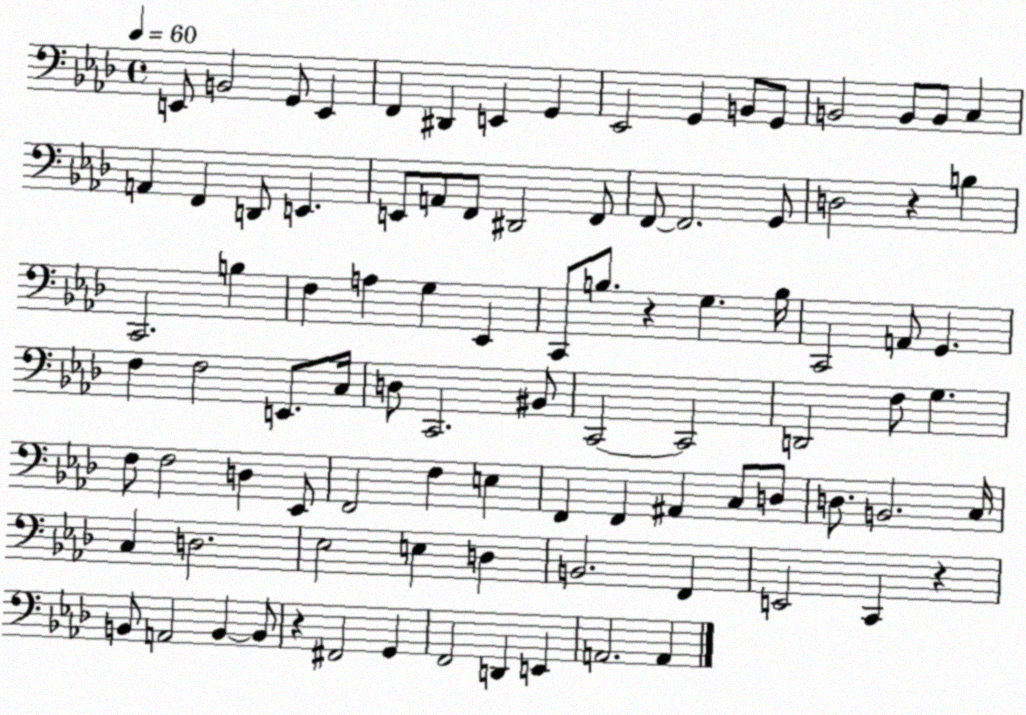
X:1
T:
M:C
L:1/8
Q:1/4=60
K:Ab clef=bass
=E,, =B,,4 G,, =E,,2 | F,,2 ^D,,2 =E,,2 G,,2 | E,,4 G,,2 =B,, G,, | =B,,4 =B,, =B,, C,2 |
=A,,2 F,,2 =D,, =E,,3 | =E,, =A,, F,, ^D,,4 F,, | F,,- F,,6 G,, | =D,4 z2 =B,2 |
C,,6 =B,2 | F,2 =A,2 G,2 E,,2 | C,, =B,3/2 z2 G,3 =B,/2 | C,,4 =A,, G,,3 |
F,2 F,4 =E,,3/2 C,/2 | =D, C,,6 ^B,, | C,,4- C,,4 | =D,,4 F, G,3 |
F, F,4 =D,2 E,, | F,,4 F,2 =E,2 | F,,2 F,,2 ^A,,2 C, =D, | =D,3/2 =B,,6 C,/2 |
C,2 =D,6 | E,4 =E,2 =D,2 | =B,,6 F,,2 | =E,,4 C,,2 z2 |
=B,, =A,,4 =B,,2- =B,, | z2 ^F,,4 G,,2 | F,,4 =D,,2 =E,,2 | =A,,6 =A,,2 |]